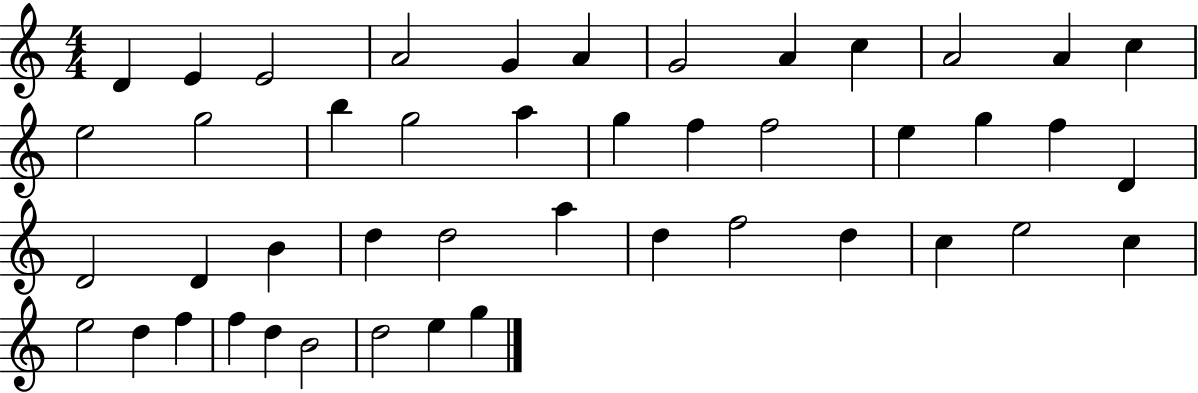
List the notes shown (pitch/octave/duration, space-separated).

D4/q E4/q E4/h A4/h G4/q A4/q G4/h A4/q C5/q A4/h A4/q C5/q E5/h G5/h B5/q G5/h A5/q G5/q F5/q F5/h E5/q G5/q F5/q D4/q D4/h D4/q B4/q D5/q D5/h A5/q D5/q F5/h D5/q C5/q E5/h C5/q E5/h D5/q F5/q F5/q D5/q B4/h D5/h E5/q G5/q